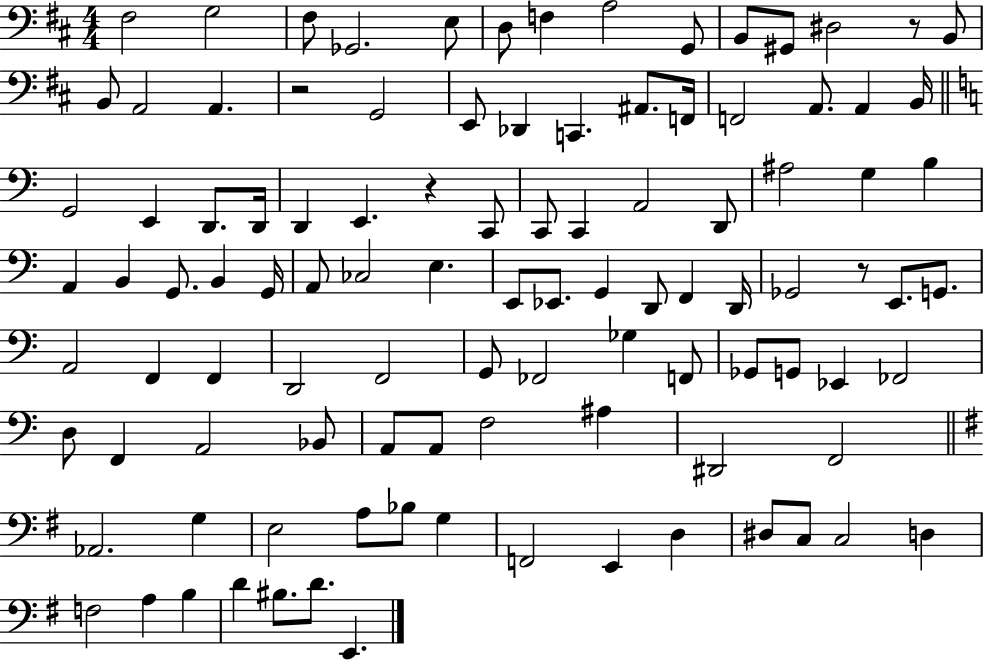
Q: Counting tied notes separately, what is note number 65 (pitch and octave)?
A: Gb3